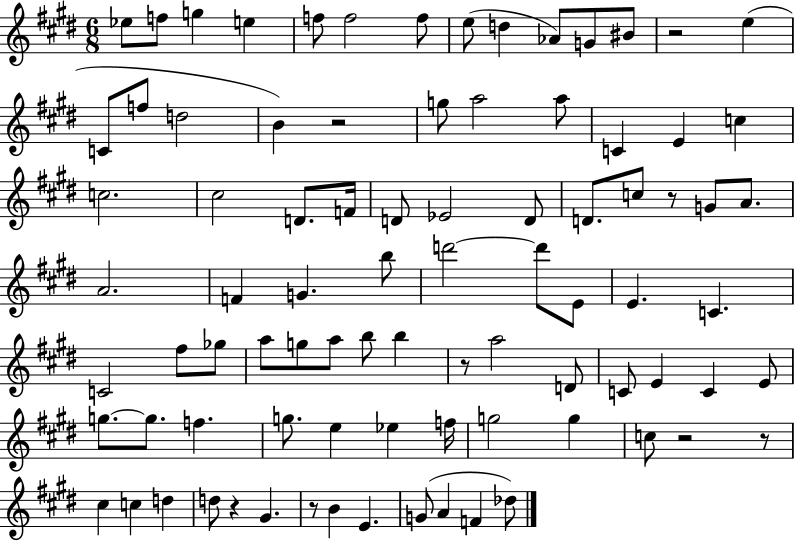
Eb5/e F5/e G5/q E5/q F5/e F5/h F5/e E5/e D5/q Ab4/e G4/e B#4/e R/h E5/q C4/e F5/e D5/h B4/q R/h G5/e A5/h A5/e C4/q E4/q C5/q C5/h. C#5/h D4/e. F4/s D4/e Eb4/h D4/e D4/e. C5/e R/e G4/e A4/e. A4/h. F4/q G4/q. B5/e D6/h D6/e E4/e E4/q. C4/q. C4/h F#5/e Gb5/e A5/e G5/e A5/e B5/e B5/q R/e A5/h D4/e C4/e E4/q C4/q E4/e G5/e. G5/e. F5/q. G5/e. E5/q Eb5/q F5/s G5/h G5/q C5/e R/h R/e C#5/q C5/q D5/q D5/e R/q G#4/q. R/e B4/q E4/q. G4/e A4/q F4/q Db5/e